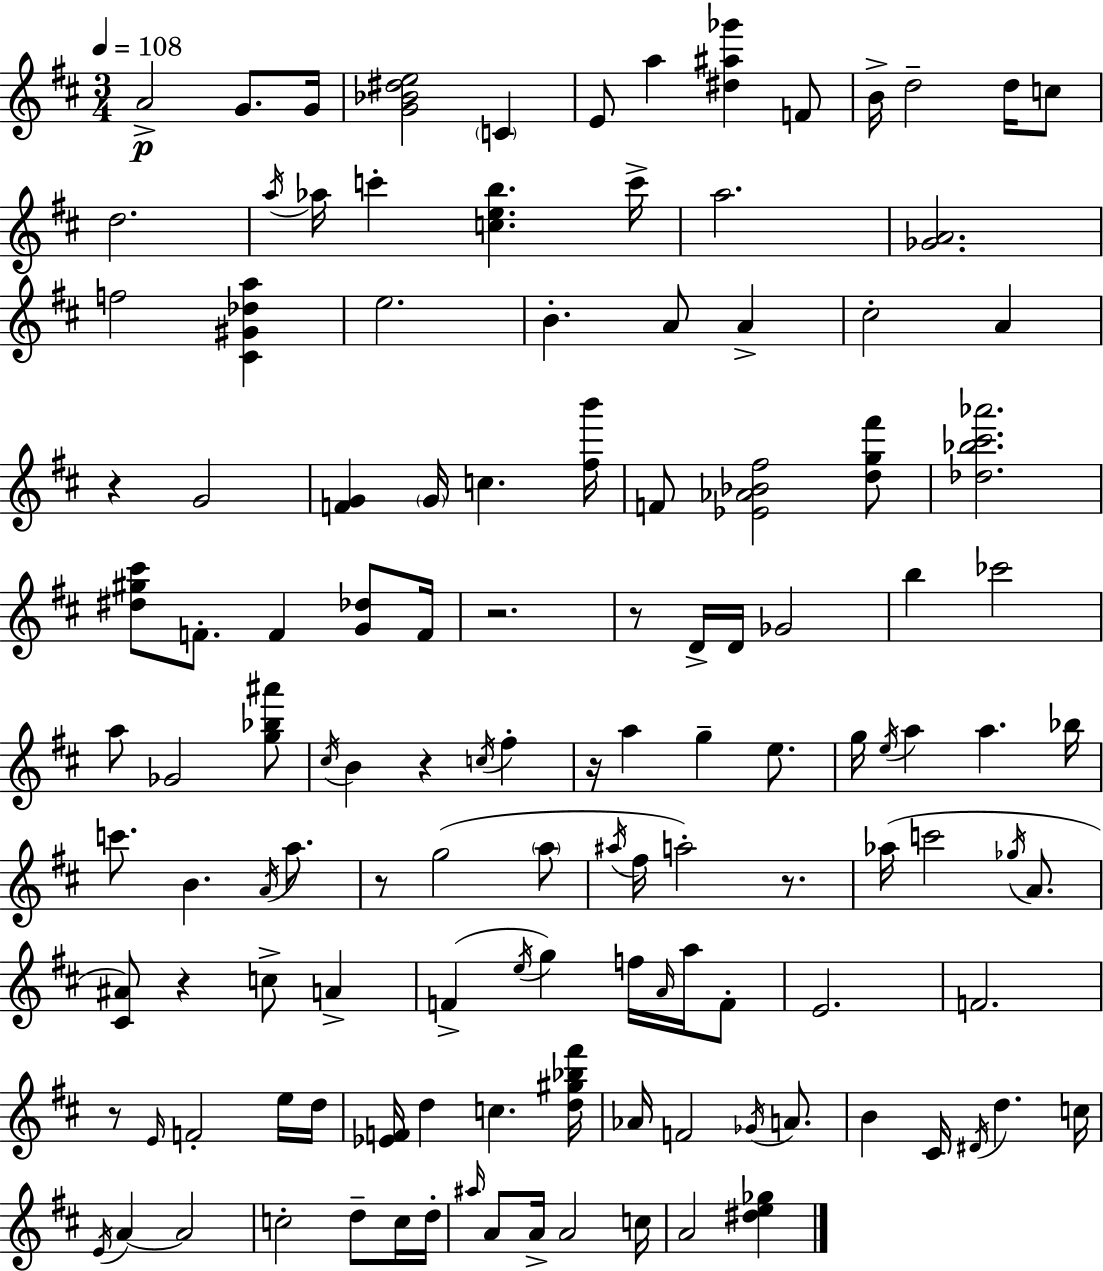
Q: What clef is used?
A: treble